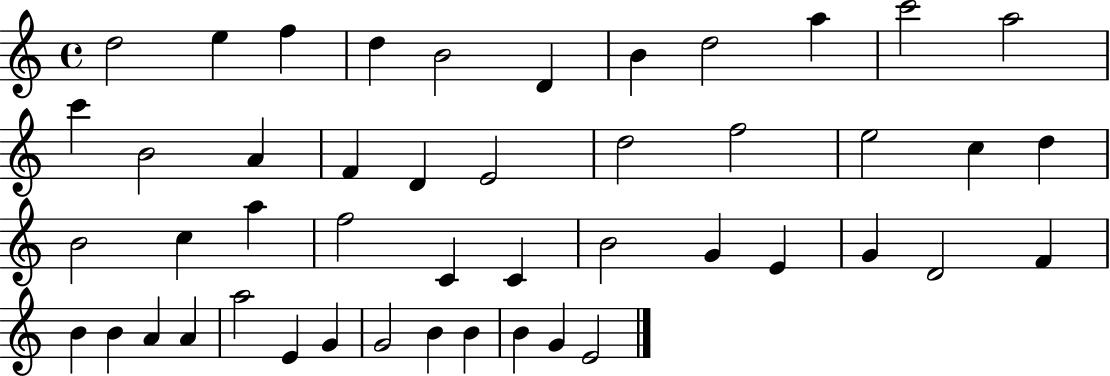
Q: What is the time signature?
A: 4/4